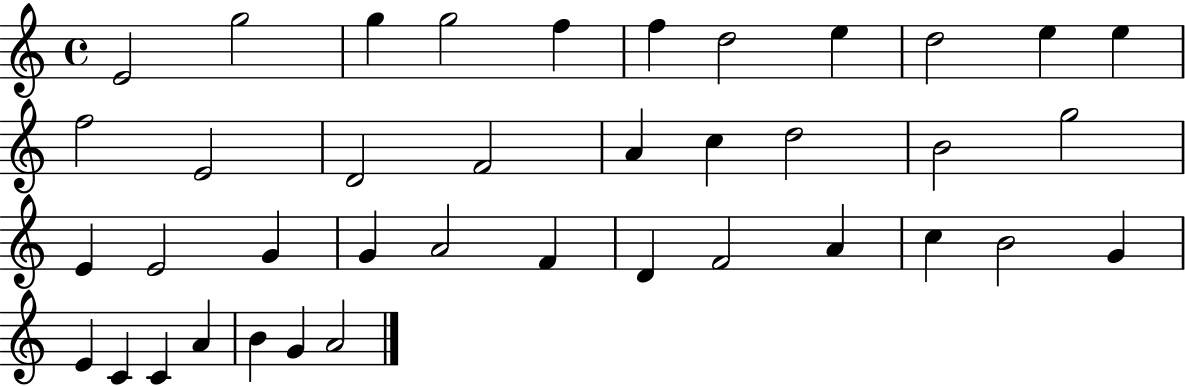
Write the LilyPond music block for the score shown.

{
  \clef treble
  \time 4/4
  \defaultTimeSignature
  \key c \major
  e'2 g''2 | g''4 g''2 f''4 | f''4 d''2 e''4 | d''2 e''4 e''4 | \break f''2 e'2 | d'2 f'2 | a'4 c''4 d''2 | b'2 g''2 | \break e'4 e'2 g'4 | g'4 a'2 f'4 | d'4 f'2 a'4 | c''4 b'2 g'4 | \break e'4 c'4 c'4 a'4 | b'4 g'4 a'2 | \bar "|."
}